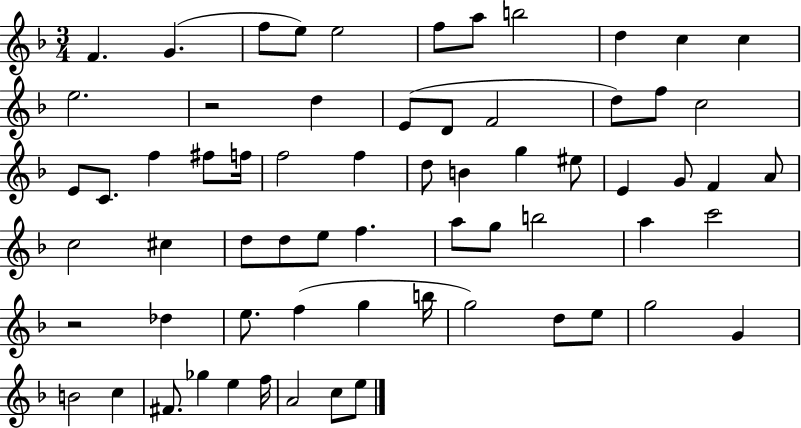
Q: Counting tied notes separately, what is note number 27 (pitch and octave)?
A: D5